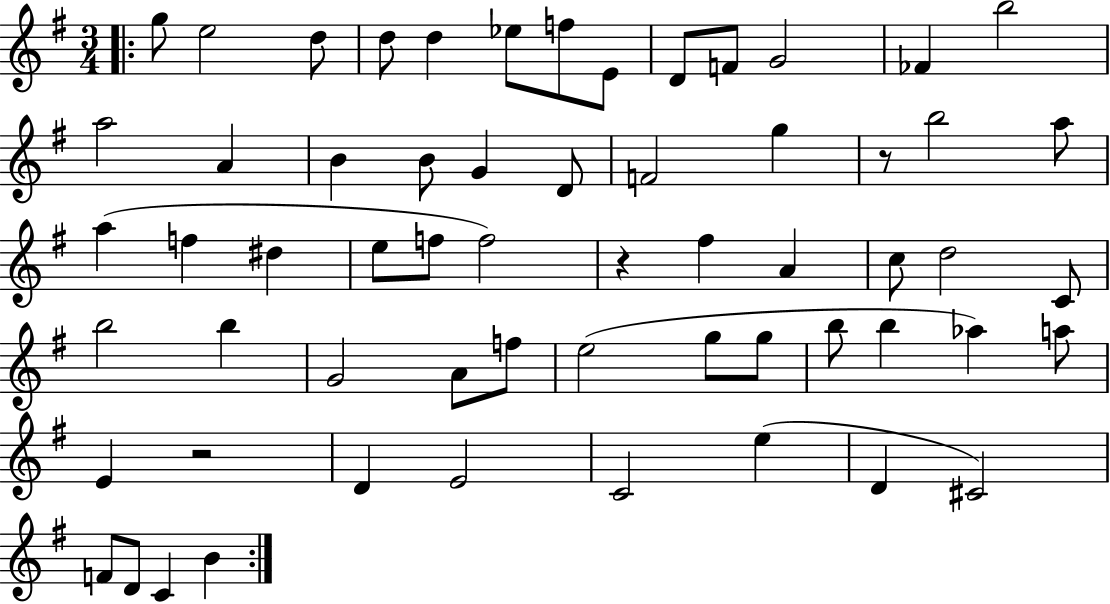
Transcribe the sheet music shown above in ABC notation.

X:1
T:
M:3/4
L:1/8
K:G
|: g e4 d | d d2 _e =f =E | D =F G4 | _F2 b4 |
a4 A2 | B2 B G2 D | =F4 g2 | z b4 a |
(a2 =f2 ^d2 | e =f =f4) | z2 f2 A2 | c d4 C |
b4 b2 | G4 A =f | (e4 g g | b b2 _a2) =a |
E2 z4 | D2 E4 | C4 (e2 | D2 ^C4) |
=F D C2 B2 :|